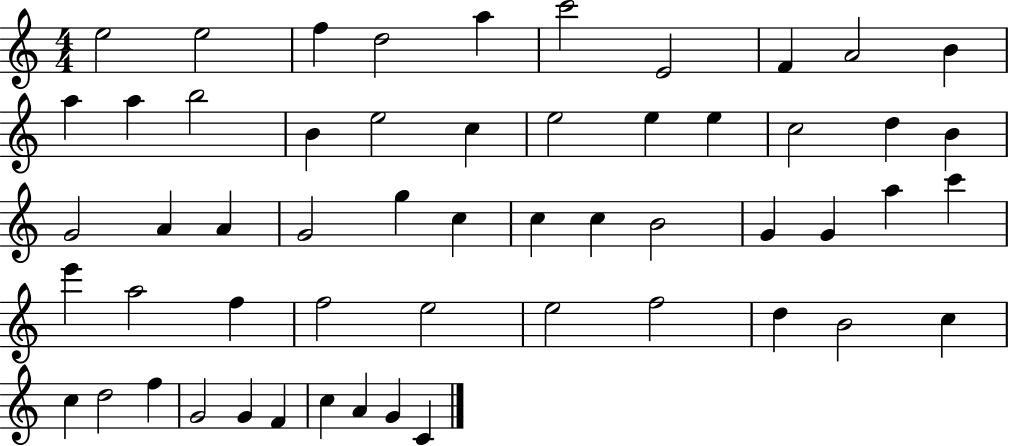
E5/h E5/h F5/q D5/h A5/q C6/h E4/h F4/q A4/h B4/q A5/q A5/q B5/h B4/q E5/h C5/q E5/h E5/q E5/q C5/h D5/q B4/q G4/h A4/q A4/q G4/h G5/q C5/q C5/q C5/q B4/h G4/q G4/q A5/q C6/q E6/q A5/h F5/q F5/h E5/h E5/h F5/h D5/q B4/h C5/q C5/q D5/h F5/q G4/h G4/q F4/q C5/q A4/q G4/q C4/q